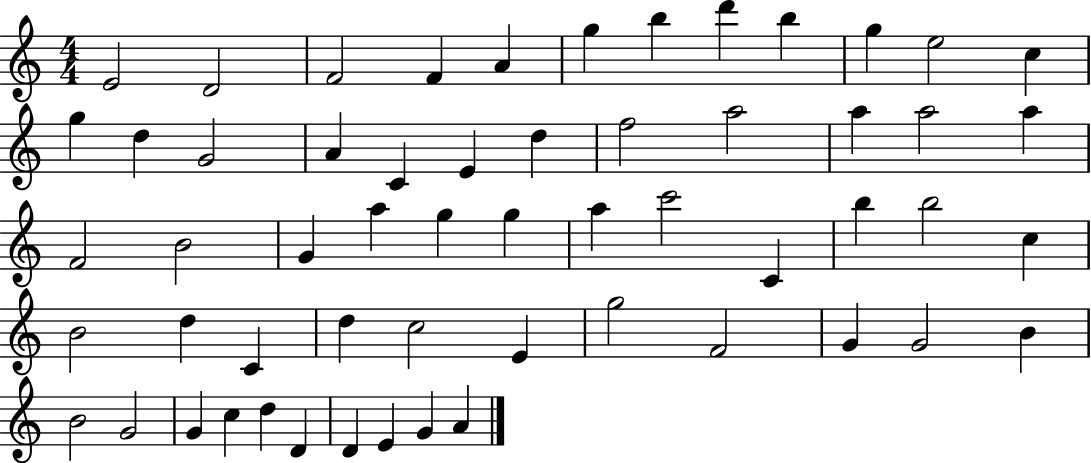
{
  \clef treble
  \numericTimeSignature
  \time 4/4
  \key c \major
  e'2 d'2 | f'2 f'4 a'4 | g''4 b''4 d'''4 b''4 | g''4 e''2 c''4 | \break g''4 d''4 g'2 | a'4 c'4 e'4 d''4 | f''2 a''2 | a''4 a''2 a''4 | \break f'2 b'2 | g'4 a''4 g''4 g''4 | a''4 c'''2 c'4 | b''4 b''2 c''4 | \break b'2 d''4 c'4 | d''4 c''2 e'4 | g''2 f'2 | g'4 g'2 b'4 | \break b'2 g'2 | g'4 c''4 d''4 d'4 | d'4 e'4 g'4 a'4 | \bar "|."
}